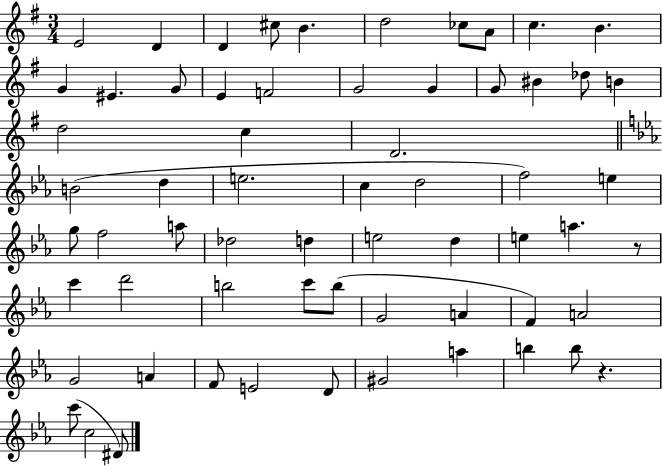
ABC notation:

X:1
T:
M:3/4
L:1/8
K:G
E4 D2 | D2 ^c B3 | d4 _c A | c3 B3 |
G2 ^E3 G | E2 =F4 | G4 G2 | G ^B2 _d =B2 |
d4 c2 | D6 ||
K:Eb
(=B4 d2 | =e6 | c2 d4 | f4) =e2 |
g f4 =a | _d4 =d2 | =e4 d2 | =e2 =a3 z |
c'2 d'4 | =b4 c' (=b | G4 =A2 | F2) =A4 |
G4 =A2 | F =E4 D | ^G4 =a2 | =b2 =b z3 |
(c' c4 ^D) |]